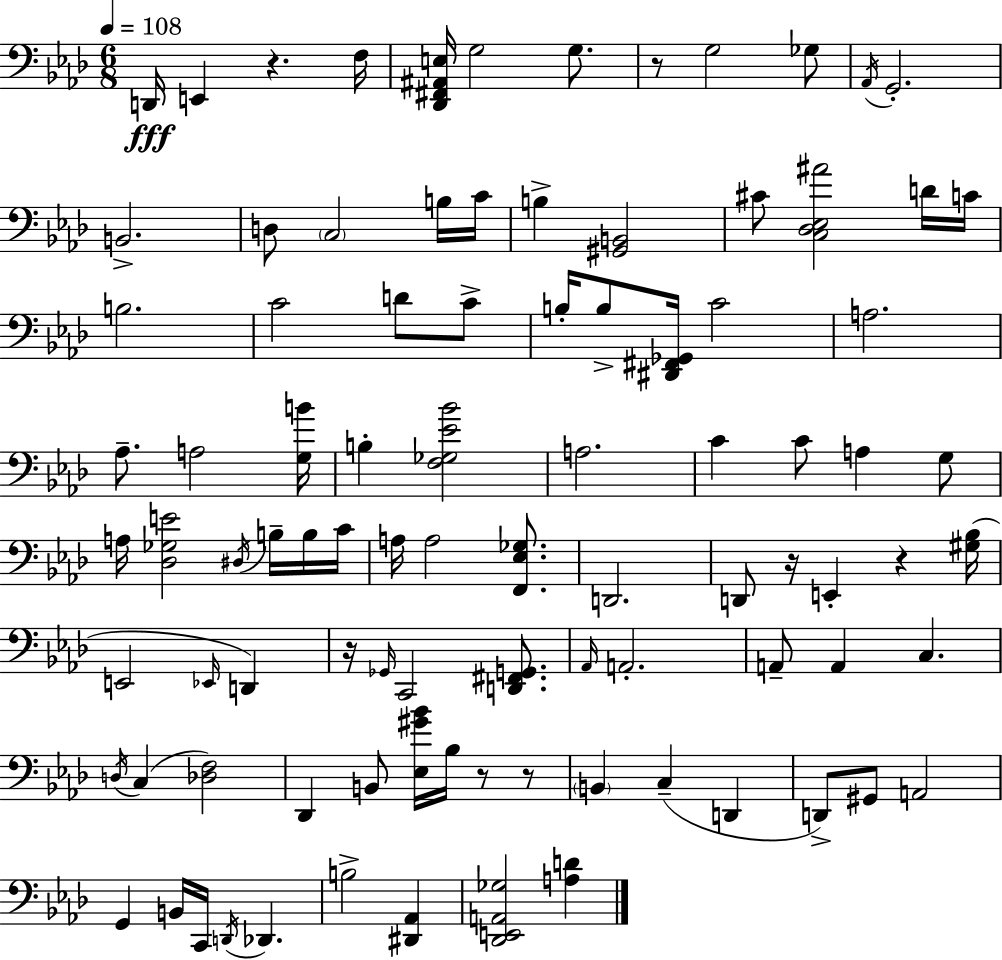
{
  \clef bass
  \numericTimeSignature
  \time 6/8
  \key f \minor
  \tempo 4 = 108
  d,16\fff e,4 r4. f16 | <des, fis, ais, e>16 g2 g8. | r8 g2 ges8 | \acciaccatura { aes,16 } g,2.-. | \break b,2.-> | d8 \parenthesize c2 b16 c'16 | b4-> <gis, b,>2 | cis'8 <c des ees ais'>2 d'16 c'16 | \break b2. | c'2 d'8 c'8-> | b16-. b8-> <dis, fis, ges,>16 c'2 | a2. | \break aes8.-- a2 <g b'>16 | b4-. <f ges ees' bes'>2 | a2. | c'4 c'8 a4 g8 | \break a16 <des ges e'>2 \acciaccatura { dis16 } b16-- b16 c'16 | a16 a2 <f, ees ges>8. | d,2. | d,8 r16 e,4-. r4 <gis bes>16( | \break e,2 \grace { ees,16 } d,4) | r16 \grace { ges,16 } c,2 <d, fis, g,>8. | \grace { aes,16 } a,2.-. | a,8-- a,4 c4. | \break \acciaccatura { d16 }( c4 <des f>2) | des,4 b,8 <ees gis' bes'>16 bes16 r8 r8 | \parenthesize b,4 c4--( d,4 | d,8->) gis,8 a,2 | \break g,4 b,16 c,16 \acciaccatura { d,16 } des,4. | b2-> <dis, aes,>4 | <des, e, a, ges>2 <a d'>4 | \bar "|."
}